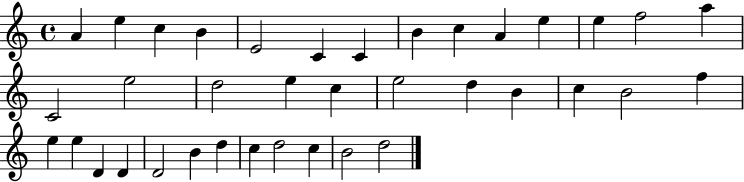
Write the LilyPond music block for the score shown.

{
  \clef treble
  \time 4/4
  \defaultTimeSignature
  \key c \major
  a'4 e''4 c''4 b'4 | e'2 c'4 c'4 | b'4 c''4 a'4 e''4 | e''4 f''2 a''4 | \break c'2 e''2 | d''2 e''4 c''4 | e''2 d''4 b'4 | c''4 b'2 f''4 | \break e''4 e''4 d'4 d'4 | d'2 b'4 d''4 | c''4 d''2 c''4 | b'2 d''2 | \break \bar "|."
}